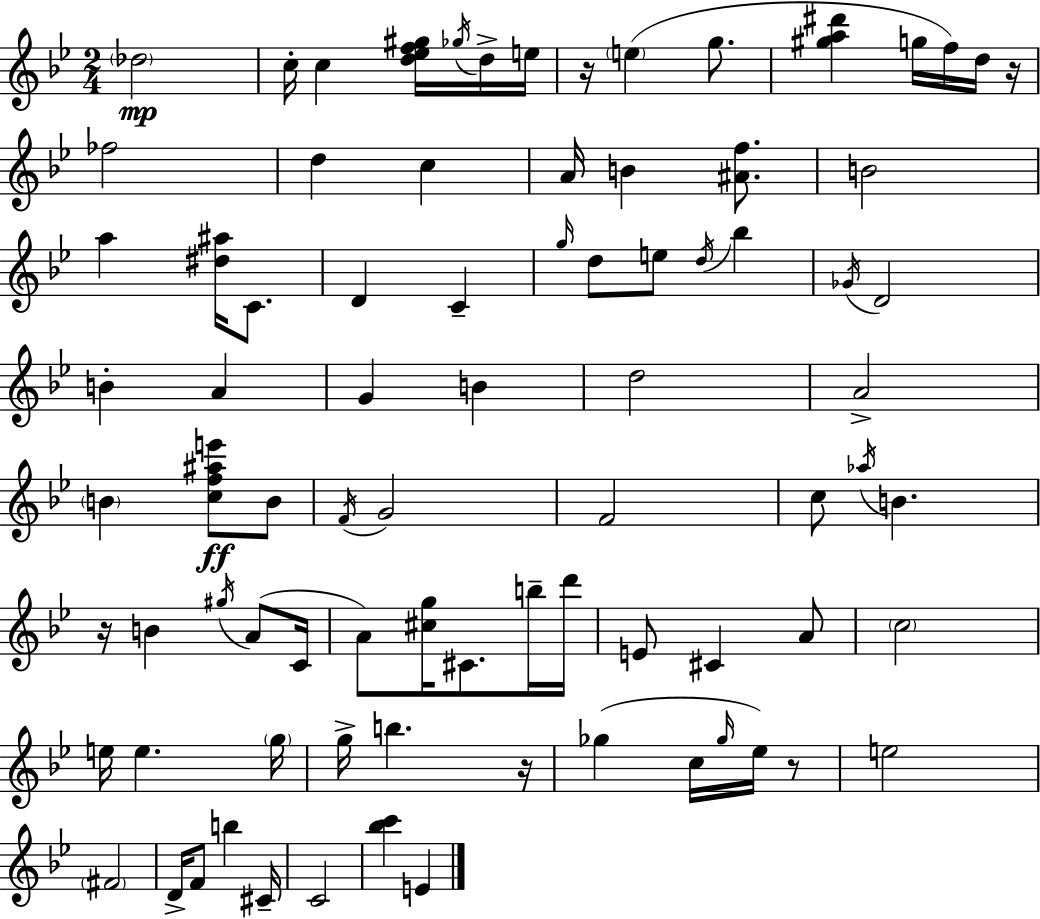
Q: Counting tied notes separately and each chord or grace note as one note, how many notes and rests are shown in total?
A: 83